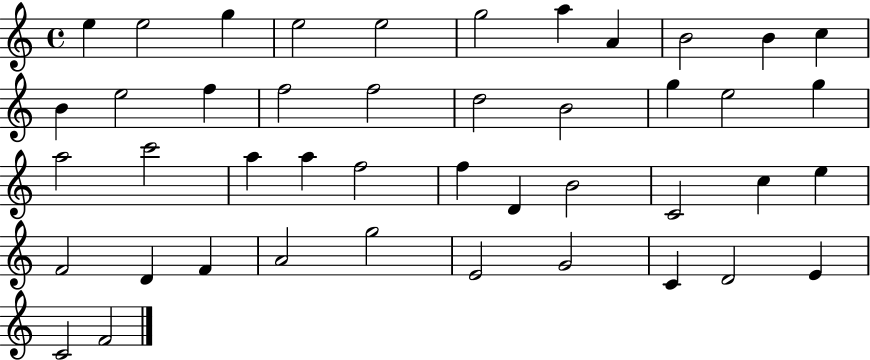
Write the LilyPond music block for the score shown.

{
  \clef treble
  \time 4/4
  \defaultTimeSignature
  \key c \major
  e''4 e''2 g''4 | e''2 e''2 | g''2 a''4 a'4 | b'2 b'4 c''4 | \break b'4 e''2 f''4 | f''2 f''2 | d''2 b'2 | g''4 e''2 g''4 | \break a''2 c'''2 | a''4 a''4 f''2 | f''4 d'4 b'2 | c'2 c''4 e''4 | \break f'2 d'4 f'4 | a'2 g''2 | e'2 g'2 | c'4 d'2 e'4 | \break c'2 f'2 | \bar "|."
}